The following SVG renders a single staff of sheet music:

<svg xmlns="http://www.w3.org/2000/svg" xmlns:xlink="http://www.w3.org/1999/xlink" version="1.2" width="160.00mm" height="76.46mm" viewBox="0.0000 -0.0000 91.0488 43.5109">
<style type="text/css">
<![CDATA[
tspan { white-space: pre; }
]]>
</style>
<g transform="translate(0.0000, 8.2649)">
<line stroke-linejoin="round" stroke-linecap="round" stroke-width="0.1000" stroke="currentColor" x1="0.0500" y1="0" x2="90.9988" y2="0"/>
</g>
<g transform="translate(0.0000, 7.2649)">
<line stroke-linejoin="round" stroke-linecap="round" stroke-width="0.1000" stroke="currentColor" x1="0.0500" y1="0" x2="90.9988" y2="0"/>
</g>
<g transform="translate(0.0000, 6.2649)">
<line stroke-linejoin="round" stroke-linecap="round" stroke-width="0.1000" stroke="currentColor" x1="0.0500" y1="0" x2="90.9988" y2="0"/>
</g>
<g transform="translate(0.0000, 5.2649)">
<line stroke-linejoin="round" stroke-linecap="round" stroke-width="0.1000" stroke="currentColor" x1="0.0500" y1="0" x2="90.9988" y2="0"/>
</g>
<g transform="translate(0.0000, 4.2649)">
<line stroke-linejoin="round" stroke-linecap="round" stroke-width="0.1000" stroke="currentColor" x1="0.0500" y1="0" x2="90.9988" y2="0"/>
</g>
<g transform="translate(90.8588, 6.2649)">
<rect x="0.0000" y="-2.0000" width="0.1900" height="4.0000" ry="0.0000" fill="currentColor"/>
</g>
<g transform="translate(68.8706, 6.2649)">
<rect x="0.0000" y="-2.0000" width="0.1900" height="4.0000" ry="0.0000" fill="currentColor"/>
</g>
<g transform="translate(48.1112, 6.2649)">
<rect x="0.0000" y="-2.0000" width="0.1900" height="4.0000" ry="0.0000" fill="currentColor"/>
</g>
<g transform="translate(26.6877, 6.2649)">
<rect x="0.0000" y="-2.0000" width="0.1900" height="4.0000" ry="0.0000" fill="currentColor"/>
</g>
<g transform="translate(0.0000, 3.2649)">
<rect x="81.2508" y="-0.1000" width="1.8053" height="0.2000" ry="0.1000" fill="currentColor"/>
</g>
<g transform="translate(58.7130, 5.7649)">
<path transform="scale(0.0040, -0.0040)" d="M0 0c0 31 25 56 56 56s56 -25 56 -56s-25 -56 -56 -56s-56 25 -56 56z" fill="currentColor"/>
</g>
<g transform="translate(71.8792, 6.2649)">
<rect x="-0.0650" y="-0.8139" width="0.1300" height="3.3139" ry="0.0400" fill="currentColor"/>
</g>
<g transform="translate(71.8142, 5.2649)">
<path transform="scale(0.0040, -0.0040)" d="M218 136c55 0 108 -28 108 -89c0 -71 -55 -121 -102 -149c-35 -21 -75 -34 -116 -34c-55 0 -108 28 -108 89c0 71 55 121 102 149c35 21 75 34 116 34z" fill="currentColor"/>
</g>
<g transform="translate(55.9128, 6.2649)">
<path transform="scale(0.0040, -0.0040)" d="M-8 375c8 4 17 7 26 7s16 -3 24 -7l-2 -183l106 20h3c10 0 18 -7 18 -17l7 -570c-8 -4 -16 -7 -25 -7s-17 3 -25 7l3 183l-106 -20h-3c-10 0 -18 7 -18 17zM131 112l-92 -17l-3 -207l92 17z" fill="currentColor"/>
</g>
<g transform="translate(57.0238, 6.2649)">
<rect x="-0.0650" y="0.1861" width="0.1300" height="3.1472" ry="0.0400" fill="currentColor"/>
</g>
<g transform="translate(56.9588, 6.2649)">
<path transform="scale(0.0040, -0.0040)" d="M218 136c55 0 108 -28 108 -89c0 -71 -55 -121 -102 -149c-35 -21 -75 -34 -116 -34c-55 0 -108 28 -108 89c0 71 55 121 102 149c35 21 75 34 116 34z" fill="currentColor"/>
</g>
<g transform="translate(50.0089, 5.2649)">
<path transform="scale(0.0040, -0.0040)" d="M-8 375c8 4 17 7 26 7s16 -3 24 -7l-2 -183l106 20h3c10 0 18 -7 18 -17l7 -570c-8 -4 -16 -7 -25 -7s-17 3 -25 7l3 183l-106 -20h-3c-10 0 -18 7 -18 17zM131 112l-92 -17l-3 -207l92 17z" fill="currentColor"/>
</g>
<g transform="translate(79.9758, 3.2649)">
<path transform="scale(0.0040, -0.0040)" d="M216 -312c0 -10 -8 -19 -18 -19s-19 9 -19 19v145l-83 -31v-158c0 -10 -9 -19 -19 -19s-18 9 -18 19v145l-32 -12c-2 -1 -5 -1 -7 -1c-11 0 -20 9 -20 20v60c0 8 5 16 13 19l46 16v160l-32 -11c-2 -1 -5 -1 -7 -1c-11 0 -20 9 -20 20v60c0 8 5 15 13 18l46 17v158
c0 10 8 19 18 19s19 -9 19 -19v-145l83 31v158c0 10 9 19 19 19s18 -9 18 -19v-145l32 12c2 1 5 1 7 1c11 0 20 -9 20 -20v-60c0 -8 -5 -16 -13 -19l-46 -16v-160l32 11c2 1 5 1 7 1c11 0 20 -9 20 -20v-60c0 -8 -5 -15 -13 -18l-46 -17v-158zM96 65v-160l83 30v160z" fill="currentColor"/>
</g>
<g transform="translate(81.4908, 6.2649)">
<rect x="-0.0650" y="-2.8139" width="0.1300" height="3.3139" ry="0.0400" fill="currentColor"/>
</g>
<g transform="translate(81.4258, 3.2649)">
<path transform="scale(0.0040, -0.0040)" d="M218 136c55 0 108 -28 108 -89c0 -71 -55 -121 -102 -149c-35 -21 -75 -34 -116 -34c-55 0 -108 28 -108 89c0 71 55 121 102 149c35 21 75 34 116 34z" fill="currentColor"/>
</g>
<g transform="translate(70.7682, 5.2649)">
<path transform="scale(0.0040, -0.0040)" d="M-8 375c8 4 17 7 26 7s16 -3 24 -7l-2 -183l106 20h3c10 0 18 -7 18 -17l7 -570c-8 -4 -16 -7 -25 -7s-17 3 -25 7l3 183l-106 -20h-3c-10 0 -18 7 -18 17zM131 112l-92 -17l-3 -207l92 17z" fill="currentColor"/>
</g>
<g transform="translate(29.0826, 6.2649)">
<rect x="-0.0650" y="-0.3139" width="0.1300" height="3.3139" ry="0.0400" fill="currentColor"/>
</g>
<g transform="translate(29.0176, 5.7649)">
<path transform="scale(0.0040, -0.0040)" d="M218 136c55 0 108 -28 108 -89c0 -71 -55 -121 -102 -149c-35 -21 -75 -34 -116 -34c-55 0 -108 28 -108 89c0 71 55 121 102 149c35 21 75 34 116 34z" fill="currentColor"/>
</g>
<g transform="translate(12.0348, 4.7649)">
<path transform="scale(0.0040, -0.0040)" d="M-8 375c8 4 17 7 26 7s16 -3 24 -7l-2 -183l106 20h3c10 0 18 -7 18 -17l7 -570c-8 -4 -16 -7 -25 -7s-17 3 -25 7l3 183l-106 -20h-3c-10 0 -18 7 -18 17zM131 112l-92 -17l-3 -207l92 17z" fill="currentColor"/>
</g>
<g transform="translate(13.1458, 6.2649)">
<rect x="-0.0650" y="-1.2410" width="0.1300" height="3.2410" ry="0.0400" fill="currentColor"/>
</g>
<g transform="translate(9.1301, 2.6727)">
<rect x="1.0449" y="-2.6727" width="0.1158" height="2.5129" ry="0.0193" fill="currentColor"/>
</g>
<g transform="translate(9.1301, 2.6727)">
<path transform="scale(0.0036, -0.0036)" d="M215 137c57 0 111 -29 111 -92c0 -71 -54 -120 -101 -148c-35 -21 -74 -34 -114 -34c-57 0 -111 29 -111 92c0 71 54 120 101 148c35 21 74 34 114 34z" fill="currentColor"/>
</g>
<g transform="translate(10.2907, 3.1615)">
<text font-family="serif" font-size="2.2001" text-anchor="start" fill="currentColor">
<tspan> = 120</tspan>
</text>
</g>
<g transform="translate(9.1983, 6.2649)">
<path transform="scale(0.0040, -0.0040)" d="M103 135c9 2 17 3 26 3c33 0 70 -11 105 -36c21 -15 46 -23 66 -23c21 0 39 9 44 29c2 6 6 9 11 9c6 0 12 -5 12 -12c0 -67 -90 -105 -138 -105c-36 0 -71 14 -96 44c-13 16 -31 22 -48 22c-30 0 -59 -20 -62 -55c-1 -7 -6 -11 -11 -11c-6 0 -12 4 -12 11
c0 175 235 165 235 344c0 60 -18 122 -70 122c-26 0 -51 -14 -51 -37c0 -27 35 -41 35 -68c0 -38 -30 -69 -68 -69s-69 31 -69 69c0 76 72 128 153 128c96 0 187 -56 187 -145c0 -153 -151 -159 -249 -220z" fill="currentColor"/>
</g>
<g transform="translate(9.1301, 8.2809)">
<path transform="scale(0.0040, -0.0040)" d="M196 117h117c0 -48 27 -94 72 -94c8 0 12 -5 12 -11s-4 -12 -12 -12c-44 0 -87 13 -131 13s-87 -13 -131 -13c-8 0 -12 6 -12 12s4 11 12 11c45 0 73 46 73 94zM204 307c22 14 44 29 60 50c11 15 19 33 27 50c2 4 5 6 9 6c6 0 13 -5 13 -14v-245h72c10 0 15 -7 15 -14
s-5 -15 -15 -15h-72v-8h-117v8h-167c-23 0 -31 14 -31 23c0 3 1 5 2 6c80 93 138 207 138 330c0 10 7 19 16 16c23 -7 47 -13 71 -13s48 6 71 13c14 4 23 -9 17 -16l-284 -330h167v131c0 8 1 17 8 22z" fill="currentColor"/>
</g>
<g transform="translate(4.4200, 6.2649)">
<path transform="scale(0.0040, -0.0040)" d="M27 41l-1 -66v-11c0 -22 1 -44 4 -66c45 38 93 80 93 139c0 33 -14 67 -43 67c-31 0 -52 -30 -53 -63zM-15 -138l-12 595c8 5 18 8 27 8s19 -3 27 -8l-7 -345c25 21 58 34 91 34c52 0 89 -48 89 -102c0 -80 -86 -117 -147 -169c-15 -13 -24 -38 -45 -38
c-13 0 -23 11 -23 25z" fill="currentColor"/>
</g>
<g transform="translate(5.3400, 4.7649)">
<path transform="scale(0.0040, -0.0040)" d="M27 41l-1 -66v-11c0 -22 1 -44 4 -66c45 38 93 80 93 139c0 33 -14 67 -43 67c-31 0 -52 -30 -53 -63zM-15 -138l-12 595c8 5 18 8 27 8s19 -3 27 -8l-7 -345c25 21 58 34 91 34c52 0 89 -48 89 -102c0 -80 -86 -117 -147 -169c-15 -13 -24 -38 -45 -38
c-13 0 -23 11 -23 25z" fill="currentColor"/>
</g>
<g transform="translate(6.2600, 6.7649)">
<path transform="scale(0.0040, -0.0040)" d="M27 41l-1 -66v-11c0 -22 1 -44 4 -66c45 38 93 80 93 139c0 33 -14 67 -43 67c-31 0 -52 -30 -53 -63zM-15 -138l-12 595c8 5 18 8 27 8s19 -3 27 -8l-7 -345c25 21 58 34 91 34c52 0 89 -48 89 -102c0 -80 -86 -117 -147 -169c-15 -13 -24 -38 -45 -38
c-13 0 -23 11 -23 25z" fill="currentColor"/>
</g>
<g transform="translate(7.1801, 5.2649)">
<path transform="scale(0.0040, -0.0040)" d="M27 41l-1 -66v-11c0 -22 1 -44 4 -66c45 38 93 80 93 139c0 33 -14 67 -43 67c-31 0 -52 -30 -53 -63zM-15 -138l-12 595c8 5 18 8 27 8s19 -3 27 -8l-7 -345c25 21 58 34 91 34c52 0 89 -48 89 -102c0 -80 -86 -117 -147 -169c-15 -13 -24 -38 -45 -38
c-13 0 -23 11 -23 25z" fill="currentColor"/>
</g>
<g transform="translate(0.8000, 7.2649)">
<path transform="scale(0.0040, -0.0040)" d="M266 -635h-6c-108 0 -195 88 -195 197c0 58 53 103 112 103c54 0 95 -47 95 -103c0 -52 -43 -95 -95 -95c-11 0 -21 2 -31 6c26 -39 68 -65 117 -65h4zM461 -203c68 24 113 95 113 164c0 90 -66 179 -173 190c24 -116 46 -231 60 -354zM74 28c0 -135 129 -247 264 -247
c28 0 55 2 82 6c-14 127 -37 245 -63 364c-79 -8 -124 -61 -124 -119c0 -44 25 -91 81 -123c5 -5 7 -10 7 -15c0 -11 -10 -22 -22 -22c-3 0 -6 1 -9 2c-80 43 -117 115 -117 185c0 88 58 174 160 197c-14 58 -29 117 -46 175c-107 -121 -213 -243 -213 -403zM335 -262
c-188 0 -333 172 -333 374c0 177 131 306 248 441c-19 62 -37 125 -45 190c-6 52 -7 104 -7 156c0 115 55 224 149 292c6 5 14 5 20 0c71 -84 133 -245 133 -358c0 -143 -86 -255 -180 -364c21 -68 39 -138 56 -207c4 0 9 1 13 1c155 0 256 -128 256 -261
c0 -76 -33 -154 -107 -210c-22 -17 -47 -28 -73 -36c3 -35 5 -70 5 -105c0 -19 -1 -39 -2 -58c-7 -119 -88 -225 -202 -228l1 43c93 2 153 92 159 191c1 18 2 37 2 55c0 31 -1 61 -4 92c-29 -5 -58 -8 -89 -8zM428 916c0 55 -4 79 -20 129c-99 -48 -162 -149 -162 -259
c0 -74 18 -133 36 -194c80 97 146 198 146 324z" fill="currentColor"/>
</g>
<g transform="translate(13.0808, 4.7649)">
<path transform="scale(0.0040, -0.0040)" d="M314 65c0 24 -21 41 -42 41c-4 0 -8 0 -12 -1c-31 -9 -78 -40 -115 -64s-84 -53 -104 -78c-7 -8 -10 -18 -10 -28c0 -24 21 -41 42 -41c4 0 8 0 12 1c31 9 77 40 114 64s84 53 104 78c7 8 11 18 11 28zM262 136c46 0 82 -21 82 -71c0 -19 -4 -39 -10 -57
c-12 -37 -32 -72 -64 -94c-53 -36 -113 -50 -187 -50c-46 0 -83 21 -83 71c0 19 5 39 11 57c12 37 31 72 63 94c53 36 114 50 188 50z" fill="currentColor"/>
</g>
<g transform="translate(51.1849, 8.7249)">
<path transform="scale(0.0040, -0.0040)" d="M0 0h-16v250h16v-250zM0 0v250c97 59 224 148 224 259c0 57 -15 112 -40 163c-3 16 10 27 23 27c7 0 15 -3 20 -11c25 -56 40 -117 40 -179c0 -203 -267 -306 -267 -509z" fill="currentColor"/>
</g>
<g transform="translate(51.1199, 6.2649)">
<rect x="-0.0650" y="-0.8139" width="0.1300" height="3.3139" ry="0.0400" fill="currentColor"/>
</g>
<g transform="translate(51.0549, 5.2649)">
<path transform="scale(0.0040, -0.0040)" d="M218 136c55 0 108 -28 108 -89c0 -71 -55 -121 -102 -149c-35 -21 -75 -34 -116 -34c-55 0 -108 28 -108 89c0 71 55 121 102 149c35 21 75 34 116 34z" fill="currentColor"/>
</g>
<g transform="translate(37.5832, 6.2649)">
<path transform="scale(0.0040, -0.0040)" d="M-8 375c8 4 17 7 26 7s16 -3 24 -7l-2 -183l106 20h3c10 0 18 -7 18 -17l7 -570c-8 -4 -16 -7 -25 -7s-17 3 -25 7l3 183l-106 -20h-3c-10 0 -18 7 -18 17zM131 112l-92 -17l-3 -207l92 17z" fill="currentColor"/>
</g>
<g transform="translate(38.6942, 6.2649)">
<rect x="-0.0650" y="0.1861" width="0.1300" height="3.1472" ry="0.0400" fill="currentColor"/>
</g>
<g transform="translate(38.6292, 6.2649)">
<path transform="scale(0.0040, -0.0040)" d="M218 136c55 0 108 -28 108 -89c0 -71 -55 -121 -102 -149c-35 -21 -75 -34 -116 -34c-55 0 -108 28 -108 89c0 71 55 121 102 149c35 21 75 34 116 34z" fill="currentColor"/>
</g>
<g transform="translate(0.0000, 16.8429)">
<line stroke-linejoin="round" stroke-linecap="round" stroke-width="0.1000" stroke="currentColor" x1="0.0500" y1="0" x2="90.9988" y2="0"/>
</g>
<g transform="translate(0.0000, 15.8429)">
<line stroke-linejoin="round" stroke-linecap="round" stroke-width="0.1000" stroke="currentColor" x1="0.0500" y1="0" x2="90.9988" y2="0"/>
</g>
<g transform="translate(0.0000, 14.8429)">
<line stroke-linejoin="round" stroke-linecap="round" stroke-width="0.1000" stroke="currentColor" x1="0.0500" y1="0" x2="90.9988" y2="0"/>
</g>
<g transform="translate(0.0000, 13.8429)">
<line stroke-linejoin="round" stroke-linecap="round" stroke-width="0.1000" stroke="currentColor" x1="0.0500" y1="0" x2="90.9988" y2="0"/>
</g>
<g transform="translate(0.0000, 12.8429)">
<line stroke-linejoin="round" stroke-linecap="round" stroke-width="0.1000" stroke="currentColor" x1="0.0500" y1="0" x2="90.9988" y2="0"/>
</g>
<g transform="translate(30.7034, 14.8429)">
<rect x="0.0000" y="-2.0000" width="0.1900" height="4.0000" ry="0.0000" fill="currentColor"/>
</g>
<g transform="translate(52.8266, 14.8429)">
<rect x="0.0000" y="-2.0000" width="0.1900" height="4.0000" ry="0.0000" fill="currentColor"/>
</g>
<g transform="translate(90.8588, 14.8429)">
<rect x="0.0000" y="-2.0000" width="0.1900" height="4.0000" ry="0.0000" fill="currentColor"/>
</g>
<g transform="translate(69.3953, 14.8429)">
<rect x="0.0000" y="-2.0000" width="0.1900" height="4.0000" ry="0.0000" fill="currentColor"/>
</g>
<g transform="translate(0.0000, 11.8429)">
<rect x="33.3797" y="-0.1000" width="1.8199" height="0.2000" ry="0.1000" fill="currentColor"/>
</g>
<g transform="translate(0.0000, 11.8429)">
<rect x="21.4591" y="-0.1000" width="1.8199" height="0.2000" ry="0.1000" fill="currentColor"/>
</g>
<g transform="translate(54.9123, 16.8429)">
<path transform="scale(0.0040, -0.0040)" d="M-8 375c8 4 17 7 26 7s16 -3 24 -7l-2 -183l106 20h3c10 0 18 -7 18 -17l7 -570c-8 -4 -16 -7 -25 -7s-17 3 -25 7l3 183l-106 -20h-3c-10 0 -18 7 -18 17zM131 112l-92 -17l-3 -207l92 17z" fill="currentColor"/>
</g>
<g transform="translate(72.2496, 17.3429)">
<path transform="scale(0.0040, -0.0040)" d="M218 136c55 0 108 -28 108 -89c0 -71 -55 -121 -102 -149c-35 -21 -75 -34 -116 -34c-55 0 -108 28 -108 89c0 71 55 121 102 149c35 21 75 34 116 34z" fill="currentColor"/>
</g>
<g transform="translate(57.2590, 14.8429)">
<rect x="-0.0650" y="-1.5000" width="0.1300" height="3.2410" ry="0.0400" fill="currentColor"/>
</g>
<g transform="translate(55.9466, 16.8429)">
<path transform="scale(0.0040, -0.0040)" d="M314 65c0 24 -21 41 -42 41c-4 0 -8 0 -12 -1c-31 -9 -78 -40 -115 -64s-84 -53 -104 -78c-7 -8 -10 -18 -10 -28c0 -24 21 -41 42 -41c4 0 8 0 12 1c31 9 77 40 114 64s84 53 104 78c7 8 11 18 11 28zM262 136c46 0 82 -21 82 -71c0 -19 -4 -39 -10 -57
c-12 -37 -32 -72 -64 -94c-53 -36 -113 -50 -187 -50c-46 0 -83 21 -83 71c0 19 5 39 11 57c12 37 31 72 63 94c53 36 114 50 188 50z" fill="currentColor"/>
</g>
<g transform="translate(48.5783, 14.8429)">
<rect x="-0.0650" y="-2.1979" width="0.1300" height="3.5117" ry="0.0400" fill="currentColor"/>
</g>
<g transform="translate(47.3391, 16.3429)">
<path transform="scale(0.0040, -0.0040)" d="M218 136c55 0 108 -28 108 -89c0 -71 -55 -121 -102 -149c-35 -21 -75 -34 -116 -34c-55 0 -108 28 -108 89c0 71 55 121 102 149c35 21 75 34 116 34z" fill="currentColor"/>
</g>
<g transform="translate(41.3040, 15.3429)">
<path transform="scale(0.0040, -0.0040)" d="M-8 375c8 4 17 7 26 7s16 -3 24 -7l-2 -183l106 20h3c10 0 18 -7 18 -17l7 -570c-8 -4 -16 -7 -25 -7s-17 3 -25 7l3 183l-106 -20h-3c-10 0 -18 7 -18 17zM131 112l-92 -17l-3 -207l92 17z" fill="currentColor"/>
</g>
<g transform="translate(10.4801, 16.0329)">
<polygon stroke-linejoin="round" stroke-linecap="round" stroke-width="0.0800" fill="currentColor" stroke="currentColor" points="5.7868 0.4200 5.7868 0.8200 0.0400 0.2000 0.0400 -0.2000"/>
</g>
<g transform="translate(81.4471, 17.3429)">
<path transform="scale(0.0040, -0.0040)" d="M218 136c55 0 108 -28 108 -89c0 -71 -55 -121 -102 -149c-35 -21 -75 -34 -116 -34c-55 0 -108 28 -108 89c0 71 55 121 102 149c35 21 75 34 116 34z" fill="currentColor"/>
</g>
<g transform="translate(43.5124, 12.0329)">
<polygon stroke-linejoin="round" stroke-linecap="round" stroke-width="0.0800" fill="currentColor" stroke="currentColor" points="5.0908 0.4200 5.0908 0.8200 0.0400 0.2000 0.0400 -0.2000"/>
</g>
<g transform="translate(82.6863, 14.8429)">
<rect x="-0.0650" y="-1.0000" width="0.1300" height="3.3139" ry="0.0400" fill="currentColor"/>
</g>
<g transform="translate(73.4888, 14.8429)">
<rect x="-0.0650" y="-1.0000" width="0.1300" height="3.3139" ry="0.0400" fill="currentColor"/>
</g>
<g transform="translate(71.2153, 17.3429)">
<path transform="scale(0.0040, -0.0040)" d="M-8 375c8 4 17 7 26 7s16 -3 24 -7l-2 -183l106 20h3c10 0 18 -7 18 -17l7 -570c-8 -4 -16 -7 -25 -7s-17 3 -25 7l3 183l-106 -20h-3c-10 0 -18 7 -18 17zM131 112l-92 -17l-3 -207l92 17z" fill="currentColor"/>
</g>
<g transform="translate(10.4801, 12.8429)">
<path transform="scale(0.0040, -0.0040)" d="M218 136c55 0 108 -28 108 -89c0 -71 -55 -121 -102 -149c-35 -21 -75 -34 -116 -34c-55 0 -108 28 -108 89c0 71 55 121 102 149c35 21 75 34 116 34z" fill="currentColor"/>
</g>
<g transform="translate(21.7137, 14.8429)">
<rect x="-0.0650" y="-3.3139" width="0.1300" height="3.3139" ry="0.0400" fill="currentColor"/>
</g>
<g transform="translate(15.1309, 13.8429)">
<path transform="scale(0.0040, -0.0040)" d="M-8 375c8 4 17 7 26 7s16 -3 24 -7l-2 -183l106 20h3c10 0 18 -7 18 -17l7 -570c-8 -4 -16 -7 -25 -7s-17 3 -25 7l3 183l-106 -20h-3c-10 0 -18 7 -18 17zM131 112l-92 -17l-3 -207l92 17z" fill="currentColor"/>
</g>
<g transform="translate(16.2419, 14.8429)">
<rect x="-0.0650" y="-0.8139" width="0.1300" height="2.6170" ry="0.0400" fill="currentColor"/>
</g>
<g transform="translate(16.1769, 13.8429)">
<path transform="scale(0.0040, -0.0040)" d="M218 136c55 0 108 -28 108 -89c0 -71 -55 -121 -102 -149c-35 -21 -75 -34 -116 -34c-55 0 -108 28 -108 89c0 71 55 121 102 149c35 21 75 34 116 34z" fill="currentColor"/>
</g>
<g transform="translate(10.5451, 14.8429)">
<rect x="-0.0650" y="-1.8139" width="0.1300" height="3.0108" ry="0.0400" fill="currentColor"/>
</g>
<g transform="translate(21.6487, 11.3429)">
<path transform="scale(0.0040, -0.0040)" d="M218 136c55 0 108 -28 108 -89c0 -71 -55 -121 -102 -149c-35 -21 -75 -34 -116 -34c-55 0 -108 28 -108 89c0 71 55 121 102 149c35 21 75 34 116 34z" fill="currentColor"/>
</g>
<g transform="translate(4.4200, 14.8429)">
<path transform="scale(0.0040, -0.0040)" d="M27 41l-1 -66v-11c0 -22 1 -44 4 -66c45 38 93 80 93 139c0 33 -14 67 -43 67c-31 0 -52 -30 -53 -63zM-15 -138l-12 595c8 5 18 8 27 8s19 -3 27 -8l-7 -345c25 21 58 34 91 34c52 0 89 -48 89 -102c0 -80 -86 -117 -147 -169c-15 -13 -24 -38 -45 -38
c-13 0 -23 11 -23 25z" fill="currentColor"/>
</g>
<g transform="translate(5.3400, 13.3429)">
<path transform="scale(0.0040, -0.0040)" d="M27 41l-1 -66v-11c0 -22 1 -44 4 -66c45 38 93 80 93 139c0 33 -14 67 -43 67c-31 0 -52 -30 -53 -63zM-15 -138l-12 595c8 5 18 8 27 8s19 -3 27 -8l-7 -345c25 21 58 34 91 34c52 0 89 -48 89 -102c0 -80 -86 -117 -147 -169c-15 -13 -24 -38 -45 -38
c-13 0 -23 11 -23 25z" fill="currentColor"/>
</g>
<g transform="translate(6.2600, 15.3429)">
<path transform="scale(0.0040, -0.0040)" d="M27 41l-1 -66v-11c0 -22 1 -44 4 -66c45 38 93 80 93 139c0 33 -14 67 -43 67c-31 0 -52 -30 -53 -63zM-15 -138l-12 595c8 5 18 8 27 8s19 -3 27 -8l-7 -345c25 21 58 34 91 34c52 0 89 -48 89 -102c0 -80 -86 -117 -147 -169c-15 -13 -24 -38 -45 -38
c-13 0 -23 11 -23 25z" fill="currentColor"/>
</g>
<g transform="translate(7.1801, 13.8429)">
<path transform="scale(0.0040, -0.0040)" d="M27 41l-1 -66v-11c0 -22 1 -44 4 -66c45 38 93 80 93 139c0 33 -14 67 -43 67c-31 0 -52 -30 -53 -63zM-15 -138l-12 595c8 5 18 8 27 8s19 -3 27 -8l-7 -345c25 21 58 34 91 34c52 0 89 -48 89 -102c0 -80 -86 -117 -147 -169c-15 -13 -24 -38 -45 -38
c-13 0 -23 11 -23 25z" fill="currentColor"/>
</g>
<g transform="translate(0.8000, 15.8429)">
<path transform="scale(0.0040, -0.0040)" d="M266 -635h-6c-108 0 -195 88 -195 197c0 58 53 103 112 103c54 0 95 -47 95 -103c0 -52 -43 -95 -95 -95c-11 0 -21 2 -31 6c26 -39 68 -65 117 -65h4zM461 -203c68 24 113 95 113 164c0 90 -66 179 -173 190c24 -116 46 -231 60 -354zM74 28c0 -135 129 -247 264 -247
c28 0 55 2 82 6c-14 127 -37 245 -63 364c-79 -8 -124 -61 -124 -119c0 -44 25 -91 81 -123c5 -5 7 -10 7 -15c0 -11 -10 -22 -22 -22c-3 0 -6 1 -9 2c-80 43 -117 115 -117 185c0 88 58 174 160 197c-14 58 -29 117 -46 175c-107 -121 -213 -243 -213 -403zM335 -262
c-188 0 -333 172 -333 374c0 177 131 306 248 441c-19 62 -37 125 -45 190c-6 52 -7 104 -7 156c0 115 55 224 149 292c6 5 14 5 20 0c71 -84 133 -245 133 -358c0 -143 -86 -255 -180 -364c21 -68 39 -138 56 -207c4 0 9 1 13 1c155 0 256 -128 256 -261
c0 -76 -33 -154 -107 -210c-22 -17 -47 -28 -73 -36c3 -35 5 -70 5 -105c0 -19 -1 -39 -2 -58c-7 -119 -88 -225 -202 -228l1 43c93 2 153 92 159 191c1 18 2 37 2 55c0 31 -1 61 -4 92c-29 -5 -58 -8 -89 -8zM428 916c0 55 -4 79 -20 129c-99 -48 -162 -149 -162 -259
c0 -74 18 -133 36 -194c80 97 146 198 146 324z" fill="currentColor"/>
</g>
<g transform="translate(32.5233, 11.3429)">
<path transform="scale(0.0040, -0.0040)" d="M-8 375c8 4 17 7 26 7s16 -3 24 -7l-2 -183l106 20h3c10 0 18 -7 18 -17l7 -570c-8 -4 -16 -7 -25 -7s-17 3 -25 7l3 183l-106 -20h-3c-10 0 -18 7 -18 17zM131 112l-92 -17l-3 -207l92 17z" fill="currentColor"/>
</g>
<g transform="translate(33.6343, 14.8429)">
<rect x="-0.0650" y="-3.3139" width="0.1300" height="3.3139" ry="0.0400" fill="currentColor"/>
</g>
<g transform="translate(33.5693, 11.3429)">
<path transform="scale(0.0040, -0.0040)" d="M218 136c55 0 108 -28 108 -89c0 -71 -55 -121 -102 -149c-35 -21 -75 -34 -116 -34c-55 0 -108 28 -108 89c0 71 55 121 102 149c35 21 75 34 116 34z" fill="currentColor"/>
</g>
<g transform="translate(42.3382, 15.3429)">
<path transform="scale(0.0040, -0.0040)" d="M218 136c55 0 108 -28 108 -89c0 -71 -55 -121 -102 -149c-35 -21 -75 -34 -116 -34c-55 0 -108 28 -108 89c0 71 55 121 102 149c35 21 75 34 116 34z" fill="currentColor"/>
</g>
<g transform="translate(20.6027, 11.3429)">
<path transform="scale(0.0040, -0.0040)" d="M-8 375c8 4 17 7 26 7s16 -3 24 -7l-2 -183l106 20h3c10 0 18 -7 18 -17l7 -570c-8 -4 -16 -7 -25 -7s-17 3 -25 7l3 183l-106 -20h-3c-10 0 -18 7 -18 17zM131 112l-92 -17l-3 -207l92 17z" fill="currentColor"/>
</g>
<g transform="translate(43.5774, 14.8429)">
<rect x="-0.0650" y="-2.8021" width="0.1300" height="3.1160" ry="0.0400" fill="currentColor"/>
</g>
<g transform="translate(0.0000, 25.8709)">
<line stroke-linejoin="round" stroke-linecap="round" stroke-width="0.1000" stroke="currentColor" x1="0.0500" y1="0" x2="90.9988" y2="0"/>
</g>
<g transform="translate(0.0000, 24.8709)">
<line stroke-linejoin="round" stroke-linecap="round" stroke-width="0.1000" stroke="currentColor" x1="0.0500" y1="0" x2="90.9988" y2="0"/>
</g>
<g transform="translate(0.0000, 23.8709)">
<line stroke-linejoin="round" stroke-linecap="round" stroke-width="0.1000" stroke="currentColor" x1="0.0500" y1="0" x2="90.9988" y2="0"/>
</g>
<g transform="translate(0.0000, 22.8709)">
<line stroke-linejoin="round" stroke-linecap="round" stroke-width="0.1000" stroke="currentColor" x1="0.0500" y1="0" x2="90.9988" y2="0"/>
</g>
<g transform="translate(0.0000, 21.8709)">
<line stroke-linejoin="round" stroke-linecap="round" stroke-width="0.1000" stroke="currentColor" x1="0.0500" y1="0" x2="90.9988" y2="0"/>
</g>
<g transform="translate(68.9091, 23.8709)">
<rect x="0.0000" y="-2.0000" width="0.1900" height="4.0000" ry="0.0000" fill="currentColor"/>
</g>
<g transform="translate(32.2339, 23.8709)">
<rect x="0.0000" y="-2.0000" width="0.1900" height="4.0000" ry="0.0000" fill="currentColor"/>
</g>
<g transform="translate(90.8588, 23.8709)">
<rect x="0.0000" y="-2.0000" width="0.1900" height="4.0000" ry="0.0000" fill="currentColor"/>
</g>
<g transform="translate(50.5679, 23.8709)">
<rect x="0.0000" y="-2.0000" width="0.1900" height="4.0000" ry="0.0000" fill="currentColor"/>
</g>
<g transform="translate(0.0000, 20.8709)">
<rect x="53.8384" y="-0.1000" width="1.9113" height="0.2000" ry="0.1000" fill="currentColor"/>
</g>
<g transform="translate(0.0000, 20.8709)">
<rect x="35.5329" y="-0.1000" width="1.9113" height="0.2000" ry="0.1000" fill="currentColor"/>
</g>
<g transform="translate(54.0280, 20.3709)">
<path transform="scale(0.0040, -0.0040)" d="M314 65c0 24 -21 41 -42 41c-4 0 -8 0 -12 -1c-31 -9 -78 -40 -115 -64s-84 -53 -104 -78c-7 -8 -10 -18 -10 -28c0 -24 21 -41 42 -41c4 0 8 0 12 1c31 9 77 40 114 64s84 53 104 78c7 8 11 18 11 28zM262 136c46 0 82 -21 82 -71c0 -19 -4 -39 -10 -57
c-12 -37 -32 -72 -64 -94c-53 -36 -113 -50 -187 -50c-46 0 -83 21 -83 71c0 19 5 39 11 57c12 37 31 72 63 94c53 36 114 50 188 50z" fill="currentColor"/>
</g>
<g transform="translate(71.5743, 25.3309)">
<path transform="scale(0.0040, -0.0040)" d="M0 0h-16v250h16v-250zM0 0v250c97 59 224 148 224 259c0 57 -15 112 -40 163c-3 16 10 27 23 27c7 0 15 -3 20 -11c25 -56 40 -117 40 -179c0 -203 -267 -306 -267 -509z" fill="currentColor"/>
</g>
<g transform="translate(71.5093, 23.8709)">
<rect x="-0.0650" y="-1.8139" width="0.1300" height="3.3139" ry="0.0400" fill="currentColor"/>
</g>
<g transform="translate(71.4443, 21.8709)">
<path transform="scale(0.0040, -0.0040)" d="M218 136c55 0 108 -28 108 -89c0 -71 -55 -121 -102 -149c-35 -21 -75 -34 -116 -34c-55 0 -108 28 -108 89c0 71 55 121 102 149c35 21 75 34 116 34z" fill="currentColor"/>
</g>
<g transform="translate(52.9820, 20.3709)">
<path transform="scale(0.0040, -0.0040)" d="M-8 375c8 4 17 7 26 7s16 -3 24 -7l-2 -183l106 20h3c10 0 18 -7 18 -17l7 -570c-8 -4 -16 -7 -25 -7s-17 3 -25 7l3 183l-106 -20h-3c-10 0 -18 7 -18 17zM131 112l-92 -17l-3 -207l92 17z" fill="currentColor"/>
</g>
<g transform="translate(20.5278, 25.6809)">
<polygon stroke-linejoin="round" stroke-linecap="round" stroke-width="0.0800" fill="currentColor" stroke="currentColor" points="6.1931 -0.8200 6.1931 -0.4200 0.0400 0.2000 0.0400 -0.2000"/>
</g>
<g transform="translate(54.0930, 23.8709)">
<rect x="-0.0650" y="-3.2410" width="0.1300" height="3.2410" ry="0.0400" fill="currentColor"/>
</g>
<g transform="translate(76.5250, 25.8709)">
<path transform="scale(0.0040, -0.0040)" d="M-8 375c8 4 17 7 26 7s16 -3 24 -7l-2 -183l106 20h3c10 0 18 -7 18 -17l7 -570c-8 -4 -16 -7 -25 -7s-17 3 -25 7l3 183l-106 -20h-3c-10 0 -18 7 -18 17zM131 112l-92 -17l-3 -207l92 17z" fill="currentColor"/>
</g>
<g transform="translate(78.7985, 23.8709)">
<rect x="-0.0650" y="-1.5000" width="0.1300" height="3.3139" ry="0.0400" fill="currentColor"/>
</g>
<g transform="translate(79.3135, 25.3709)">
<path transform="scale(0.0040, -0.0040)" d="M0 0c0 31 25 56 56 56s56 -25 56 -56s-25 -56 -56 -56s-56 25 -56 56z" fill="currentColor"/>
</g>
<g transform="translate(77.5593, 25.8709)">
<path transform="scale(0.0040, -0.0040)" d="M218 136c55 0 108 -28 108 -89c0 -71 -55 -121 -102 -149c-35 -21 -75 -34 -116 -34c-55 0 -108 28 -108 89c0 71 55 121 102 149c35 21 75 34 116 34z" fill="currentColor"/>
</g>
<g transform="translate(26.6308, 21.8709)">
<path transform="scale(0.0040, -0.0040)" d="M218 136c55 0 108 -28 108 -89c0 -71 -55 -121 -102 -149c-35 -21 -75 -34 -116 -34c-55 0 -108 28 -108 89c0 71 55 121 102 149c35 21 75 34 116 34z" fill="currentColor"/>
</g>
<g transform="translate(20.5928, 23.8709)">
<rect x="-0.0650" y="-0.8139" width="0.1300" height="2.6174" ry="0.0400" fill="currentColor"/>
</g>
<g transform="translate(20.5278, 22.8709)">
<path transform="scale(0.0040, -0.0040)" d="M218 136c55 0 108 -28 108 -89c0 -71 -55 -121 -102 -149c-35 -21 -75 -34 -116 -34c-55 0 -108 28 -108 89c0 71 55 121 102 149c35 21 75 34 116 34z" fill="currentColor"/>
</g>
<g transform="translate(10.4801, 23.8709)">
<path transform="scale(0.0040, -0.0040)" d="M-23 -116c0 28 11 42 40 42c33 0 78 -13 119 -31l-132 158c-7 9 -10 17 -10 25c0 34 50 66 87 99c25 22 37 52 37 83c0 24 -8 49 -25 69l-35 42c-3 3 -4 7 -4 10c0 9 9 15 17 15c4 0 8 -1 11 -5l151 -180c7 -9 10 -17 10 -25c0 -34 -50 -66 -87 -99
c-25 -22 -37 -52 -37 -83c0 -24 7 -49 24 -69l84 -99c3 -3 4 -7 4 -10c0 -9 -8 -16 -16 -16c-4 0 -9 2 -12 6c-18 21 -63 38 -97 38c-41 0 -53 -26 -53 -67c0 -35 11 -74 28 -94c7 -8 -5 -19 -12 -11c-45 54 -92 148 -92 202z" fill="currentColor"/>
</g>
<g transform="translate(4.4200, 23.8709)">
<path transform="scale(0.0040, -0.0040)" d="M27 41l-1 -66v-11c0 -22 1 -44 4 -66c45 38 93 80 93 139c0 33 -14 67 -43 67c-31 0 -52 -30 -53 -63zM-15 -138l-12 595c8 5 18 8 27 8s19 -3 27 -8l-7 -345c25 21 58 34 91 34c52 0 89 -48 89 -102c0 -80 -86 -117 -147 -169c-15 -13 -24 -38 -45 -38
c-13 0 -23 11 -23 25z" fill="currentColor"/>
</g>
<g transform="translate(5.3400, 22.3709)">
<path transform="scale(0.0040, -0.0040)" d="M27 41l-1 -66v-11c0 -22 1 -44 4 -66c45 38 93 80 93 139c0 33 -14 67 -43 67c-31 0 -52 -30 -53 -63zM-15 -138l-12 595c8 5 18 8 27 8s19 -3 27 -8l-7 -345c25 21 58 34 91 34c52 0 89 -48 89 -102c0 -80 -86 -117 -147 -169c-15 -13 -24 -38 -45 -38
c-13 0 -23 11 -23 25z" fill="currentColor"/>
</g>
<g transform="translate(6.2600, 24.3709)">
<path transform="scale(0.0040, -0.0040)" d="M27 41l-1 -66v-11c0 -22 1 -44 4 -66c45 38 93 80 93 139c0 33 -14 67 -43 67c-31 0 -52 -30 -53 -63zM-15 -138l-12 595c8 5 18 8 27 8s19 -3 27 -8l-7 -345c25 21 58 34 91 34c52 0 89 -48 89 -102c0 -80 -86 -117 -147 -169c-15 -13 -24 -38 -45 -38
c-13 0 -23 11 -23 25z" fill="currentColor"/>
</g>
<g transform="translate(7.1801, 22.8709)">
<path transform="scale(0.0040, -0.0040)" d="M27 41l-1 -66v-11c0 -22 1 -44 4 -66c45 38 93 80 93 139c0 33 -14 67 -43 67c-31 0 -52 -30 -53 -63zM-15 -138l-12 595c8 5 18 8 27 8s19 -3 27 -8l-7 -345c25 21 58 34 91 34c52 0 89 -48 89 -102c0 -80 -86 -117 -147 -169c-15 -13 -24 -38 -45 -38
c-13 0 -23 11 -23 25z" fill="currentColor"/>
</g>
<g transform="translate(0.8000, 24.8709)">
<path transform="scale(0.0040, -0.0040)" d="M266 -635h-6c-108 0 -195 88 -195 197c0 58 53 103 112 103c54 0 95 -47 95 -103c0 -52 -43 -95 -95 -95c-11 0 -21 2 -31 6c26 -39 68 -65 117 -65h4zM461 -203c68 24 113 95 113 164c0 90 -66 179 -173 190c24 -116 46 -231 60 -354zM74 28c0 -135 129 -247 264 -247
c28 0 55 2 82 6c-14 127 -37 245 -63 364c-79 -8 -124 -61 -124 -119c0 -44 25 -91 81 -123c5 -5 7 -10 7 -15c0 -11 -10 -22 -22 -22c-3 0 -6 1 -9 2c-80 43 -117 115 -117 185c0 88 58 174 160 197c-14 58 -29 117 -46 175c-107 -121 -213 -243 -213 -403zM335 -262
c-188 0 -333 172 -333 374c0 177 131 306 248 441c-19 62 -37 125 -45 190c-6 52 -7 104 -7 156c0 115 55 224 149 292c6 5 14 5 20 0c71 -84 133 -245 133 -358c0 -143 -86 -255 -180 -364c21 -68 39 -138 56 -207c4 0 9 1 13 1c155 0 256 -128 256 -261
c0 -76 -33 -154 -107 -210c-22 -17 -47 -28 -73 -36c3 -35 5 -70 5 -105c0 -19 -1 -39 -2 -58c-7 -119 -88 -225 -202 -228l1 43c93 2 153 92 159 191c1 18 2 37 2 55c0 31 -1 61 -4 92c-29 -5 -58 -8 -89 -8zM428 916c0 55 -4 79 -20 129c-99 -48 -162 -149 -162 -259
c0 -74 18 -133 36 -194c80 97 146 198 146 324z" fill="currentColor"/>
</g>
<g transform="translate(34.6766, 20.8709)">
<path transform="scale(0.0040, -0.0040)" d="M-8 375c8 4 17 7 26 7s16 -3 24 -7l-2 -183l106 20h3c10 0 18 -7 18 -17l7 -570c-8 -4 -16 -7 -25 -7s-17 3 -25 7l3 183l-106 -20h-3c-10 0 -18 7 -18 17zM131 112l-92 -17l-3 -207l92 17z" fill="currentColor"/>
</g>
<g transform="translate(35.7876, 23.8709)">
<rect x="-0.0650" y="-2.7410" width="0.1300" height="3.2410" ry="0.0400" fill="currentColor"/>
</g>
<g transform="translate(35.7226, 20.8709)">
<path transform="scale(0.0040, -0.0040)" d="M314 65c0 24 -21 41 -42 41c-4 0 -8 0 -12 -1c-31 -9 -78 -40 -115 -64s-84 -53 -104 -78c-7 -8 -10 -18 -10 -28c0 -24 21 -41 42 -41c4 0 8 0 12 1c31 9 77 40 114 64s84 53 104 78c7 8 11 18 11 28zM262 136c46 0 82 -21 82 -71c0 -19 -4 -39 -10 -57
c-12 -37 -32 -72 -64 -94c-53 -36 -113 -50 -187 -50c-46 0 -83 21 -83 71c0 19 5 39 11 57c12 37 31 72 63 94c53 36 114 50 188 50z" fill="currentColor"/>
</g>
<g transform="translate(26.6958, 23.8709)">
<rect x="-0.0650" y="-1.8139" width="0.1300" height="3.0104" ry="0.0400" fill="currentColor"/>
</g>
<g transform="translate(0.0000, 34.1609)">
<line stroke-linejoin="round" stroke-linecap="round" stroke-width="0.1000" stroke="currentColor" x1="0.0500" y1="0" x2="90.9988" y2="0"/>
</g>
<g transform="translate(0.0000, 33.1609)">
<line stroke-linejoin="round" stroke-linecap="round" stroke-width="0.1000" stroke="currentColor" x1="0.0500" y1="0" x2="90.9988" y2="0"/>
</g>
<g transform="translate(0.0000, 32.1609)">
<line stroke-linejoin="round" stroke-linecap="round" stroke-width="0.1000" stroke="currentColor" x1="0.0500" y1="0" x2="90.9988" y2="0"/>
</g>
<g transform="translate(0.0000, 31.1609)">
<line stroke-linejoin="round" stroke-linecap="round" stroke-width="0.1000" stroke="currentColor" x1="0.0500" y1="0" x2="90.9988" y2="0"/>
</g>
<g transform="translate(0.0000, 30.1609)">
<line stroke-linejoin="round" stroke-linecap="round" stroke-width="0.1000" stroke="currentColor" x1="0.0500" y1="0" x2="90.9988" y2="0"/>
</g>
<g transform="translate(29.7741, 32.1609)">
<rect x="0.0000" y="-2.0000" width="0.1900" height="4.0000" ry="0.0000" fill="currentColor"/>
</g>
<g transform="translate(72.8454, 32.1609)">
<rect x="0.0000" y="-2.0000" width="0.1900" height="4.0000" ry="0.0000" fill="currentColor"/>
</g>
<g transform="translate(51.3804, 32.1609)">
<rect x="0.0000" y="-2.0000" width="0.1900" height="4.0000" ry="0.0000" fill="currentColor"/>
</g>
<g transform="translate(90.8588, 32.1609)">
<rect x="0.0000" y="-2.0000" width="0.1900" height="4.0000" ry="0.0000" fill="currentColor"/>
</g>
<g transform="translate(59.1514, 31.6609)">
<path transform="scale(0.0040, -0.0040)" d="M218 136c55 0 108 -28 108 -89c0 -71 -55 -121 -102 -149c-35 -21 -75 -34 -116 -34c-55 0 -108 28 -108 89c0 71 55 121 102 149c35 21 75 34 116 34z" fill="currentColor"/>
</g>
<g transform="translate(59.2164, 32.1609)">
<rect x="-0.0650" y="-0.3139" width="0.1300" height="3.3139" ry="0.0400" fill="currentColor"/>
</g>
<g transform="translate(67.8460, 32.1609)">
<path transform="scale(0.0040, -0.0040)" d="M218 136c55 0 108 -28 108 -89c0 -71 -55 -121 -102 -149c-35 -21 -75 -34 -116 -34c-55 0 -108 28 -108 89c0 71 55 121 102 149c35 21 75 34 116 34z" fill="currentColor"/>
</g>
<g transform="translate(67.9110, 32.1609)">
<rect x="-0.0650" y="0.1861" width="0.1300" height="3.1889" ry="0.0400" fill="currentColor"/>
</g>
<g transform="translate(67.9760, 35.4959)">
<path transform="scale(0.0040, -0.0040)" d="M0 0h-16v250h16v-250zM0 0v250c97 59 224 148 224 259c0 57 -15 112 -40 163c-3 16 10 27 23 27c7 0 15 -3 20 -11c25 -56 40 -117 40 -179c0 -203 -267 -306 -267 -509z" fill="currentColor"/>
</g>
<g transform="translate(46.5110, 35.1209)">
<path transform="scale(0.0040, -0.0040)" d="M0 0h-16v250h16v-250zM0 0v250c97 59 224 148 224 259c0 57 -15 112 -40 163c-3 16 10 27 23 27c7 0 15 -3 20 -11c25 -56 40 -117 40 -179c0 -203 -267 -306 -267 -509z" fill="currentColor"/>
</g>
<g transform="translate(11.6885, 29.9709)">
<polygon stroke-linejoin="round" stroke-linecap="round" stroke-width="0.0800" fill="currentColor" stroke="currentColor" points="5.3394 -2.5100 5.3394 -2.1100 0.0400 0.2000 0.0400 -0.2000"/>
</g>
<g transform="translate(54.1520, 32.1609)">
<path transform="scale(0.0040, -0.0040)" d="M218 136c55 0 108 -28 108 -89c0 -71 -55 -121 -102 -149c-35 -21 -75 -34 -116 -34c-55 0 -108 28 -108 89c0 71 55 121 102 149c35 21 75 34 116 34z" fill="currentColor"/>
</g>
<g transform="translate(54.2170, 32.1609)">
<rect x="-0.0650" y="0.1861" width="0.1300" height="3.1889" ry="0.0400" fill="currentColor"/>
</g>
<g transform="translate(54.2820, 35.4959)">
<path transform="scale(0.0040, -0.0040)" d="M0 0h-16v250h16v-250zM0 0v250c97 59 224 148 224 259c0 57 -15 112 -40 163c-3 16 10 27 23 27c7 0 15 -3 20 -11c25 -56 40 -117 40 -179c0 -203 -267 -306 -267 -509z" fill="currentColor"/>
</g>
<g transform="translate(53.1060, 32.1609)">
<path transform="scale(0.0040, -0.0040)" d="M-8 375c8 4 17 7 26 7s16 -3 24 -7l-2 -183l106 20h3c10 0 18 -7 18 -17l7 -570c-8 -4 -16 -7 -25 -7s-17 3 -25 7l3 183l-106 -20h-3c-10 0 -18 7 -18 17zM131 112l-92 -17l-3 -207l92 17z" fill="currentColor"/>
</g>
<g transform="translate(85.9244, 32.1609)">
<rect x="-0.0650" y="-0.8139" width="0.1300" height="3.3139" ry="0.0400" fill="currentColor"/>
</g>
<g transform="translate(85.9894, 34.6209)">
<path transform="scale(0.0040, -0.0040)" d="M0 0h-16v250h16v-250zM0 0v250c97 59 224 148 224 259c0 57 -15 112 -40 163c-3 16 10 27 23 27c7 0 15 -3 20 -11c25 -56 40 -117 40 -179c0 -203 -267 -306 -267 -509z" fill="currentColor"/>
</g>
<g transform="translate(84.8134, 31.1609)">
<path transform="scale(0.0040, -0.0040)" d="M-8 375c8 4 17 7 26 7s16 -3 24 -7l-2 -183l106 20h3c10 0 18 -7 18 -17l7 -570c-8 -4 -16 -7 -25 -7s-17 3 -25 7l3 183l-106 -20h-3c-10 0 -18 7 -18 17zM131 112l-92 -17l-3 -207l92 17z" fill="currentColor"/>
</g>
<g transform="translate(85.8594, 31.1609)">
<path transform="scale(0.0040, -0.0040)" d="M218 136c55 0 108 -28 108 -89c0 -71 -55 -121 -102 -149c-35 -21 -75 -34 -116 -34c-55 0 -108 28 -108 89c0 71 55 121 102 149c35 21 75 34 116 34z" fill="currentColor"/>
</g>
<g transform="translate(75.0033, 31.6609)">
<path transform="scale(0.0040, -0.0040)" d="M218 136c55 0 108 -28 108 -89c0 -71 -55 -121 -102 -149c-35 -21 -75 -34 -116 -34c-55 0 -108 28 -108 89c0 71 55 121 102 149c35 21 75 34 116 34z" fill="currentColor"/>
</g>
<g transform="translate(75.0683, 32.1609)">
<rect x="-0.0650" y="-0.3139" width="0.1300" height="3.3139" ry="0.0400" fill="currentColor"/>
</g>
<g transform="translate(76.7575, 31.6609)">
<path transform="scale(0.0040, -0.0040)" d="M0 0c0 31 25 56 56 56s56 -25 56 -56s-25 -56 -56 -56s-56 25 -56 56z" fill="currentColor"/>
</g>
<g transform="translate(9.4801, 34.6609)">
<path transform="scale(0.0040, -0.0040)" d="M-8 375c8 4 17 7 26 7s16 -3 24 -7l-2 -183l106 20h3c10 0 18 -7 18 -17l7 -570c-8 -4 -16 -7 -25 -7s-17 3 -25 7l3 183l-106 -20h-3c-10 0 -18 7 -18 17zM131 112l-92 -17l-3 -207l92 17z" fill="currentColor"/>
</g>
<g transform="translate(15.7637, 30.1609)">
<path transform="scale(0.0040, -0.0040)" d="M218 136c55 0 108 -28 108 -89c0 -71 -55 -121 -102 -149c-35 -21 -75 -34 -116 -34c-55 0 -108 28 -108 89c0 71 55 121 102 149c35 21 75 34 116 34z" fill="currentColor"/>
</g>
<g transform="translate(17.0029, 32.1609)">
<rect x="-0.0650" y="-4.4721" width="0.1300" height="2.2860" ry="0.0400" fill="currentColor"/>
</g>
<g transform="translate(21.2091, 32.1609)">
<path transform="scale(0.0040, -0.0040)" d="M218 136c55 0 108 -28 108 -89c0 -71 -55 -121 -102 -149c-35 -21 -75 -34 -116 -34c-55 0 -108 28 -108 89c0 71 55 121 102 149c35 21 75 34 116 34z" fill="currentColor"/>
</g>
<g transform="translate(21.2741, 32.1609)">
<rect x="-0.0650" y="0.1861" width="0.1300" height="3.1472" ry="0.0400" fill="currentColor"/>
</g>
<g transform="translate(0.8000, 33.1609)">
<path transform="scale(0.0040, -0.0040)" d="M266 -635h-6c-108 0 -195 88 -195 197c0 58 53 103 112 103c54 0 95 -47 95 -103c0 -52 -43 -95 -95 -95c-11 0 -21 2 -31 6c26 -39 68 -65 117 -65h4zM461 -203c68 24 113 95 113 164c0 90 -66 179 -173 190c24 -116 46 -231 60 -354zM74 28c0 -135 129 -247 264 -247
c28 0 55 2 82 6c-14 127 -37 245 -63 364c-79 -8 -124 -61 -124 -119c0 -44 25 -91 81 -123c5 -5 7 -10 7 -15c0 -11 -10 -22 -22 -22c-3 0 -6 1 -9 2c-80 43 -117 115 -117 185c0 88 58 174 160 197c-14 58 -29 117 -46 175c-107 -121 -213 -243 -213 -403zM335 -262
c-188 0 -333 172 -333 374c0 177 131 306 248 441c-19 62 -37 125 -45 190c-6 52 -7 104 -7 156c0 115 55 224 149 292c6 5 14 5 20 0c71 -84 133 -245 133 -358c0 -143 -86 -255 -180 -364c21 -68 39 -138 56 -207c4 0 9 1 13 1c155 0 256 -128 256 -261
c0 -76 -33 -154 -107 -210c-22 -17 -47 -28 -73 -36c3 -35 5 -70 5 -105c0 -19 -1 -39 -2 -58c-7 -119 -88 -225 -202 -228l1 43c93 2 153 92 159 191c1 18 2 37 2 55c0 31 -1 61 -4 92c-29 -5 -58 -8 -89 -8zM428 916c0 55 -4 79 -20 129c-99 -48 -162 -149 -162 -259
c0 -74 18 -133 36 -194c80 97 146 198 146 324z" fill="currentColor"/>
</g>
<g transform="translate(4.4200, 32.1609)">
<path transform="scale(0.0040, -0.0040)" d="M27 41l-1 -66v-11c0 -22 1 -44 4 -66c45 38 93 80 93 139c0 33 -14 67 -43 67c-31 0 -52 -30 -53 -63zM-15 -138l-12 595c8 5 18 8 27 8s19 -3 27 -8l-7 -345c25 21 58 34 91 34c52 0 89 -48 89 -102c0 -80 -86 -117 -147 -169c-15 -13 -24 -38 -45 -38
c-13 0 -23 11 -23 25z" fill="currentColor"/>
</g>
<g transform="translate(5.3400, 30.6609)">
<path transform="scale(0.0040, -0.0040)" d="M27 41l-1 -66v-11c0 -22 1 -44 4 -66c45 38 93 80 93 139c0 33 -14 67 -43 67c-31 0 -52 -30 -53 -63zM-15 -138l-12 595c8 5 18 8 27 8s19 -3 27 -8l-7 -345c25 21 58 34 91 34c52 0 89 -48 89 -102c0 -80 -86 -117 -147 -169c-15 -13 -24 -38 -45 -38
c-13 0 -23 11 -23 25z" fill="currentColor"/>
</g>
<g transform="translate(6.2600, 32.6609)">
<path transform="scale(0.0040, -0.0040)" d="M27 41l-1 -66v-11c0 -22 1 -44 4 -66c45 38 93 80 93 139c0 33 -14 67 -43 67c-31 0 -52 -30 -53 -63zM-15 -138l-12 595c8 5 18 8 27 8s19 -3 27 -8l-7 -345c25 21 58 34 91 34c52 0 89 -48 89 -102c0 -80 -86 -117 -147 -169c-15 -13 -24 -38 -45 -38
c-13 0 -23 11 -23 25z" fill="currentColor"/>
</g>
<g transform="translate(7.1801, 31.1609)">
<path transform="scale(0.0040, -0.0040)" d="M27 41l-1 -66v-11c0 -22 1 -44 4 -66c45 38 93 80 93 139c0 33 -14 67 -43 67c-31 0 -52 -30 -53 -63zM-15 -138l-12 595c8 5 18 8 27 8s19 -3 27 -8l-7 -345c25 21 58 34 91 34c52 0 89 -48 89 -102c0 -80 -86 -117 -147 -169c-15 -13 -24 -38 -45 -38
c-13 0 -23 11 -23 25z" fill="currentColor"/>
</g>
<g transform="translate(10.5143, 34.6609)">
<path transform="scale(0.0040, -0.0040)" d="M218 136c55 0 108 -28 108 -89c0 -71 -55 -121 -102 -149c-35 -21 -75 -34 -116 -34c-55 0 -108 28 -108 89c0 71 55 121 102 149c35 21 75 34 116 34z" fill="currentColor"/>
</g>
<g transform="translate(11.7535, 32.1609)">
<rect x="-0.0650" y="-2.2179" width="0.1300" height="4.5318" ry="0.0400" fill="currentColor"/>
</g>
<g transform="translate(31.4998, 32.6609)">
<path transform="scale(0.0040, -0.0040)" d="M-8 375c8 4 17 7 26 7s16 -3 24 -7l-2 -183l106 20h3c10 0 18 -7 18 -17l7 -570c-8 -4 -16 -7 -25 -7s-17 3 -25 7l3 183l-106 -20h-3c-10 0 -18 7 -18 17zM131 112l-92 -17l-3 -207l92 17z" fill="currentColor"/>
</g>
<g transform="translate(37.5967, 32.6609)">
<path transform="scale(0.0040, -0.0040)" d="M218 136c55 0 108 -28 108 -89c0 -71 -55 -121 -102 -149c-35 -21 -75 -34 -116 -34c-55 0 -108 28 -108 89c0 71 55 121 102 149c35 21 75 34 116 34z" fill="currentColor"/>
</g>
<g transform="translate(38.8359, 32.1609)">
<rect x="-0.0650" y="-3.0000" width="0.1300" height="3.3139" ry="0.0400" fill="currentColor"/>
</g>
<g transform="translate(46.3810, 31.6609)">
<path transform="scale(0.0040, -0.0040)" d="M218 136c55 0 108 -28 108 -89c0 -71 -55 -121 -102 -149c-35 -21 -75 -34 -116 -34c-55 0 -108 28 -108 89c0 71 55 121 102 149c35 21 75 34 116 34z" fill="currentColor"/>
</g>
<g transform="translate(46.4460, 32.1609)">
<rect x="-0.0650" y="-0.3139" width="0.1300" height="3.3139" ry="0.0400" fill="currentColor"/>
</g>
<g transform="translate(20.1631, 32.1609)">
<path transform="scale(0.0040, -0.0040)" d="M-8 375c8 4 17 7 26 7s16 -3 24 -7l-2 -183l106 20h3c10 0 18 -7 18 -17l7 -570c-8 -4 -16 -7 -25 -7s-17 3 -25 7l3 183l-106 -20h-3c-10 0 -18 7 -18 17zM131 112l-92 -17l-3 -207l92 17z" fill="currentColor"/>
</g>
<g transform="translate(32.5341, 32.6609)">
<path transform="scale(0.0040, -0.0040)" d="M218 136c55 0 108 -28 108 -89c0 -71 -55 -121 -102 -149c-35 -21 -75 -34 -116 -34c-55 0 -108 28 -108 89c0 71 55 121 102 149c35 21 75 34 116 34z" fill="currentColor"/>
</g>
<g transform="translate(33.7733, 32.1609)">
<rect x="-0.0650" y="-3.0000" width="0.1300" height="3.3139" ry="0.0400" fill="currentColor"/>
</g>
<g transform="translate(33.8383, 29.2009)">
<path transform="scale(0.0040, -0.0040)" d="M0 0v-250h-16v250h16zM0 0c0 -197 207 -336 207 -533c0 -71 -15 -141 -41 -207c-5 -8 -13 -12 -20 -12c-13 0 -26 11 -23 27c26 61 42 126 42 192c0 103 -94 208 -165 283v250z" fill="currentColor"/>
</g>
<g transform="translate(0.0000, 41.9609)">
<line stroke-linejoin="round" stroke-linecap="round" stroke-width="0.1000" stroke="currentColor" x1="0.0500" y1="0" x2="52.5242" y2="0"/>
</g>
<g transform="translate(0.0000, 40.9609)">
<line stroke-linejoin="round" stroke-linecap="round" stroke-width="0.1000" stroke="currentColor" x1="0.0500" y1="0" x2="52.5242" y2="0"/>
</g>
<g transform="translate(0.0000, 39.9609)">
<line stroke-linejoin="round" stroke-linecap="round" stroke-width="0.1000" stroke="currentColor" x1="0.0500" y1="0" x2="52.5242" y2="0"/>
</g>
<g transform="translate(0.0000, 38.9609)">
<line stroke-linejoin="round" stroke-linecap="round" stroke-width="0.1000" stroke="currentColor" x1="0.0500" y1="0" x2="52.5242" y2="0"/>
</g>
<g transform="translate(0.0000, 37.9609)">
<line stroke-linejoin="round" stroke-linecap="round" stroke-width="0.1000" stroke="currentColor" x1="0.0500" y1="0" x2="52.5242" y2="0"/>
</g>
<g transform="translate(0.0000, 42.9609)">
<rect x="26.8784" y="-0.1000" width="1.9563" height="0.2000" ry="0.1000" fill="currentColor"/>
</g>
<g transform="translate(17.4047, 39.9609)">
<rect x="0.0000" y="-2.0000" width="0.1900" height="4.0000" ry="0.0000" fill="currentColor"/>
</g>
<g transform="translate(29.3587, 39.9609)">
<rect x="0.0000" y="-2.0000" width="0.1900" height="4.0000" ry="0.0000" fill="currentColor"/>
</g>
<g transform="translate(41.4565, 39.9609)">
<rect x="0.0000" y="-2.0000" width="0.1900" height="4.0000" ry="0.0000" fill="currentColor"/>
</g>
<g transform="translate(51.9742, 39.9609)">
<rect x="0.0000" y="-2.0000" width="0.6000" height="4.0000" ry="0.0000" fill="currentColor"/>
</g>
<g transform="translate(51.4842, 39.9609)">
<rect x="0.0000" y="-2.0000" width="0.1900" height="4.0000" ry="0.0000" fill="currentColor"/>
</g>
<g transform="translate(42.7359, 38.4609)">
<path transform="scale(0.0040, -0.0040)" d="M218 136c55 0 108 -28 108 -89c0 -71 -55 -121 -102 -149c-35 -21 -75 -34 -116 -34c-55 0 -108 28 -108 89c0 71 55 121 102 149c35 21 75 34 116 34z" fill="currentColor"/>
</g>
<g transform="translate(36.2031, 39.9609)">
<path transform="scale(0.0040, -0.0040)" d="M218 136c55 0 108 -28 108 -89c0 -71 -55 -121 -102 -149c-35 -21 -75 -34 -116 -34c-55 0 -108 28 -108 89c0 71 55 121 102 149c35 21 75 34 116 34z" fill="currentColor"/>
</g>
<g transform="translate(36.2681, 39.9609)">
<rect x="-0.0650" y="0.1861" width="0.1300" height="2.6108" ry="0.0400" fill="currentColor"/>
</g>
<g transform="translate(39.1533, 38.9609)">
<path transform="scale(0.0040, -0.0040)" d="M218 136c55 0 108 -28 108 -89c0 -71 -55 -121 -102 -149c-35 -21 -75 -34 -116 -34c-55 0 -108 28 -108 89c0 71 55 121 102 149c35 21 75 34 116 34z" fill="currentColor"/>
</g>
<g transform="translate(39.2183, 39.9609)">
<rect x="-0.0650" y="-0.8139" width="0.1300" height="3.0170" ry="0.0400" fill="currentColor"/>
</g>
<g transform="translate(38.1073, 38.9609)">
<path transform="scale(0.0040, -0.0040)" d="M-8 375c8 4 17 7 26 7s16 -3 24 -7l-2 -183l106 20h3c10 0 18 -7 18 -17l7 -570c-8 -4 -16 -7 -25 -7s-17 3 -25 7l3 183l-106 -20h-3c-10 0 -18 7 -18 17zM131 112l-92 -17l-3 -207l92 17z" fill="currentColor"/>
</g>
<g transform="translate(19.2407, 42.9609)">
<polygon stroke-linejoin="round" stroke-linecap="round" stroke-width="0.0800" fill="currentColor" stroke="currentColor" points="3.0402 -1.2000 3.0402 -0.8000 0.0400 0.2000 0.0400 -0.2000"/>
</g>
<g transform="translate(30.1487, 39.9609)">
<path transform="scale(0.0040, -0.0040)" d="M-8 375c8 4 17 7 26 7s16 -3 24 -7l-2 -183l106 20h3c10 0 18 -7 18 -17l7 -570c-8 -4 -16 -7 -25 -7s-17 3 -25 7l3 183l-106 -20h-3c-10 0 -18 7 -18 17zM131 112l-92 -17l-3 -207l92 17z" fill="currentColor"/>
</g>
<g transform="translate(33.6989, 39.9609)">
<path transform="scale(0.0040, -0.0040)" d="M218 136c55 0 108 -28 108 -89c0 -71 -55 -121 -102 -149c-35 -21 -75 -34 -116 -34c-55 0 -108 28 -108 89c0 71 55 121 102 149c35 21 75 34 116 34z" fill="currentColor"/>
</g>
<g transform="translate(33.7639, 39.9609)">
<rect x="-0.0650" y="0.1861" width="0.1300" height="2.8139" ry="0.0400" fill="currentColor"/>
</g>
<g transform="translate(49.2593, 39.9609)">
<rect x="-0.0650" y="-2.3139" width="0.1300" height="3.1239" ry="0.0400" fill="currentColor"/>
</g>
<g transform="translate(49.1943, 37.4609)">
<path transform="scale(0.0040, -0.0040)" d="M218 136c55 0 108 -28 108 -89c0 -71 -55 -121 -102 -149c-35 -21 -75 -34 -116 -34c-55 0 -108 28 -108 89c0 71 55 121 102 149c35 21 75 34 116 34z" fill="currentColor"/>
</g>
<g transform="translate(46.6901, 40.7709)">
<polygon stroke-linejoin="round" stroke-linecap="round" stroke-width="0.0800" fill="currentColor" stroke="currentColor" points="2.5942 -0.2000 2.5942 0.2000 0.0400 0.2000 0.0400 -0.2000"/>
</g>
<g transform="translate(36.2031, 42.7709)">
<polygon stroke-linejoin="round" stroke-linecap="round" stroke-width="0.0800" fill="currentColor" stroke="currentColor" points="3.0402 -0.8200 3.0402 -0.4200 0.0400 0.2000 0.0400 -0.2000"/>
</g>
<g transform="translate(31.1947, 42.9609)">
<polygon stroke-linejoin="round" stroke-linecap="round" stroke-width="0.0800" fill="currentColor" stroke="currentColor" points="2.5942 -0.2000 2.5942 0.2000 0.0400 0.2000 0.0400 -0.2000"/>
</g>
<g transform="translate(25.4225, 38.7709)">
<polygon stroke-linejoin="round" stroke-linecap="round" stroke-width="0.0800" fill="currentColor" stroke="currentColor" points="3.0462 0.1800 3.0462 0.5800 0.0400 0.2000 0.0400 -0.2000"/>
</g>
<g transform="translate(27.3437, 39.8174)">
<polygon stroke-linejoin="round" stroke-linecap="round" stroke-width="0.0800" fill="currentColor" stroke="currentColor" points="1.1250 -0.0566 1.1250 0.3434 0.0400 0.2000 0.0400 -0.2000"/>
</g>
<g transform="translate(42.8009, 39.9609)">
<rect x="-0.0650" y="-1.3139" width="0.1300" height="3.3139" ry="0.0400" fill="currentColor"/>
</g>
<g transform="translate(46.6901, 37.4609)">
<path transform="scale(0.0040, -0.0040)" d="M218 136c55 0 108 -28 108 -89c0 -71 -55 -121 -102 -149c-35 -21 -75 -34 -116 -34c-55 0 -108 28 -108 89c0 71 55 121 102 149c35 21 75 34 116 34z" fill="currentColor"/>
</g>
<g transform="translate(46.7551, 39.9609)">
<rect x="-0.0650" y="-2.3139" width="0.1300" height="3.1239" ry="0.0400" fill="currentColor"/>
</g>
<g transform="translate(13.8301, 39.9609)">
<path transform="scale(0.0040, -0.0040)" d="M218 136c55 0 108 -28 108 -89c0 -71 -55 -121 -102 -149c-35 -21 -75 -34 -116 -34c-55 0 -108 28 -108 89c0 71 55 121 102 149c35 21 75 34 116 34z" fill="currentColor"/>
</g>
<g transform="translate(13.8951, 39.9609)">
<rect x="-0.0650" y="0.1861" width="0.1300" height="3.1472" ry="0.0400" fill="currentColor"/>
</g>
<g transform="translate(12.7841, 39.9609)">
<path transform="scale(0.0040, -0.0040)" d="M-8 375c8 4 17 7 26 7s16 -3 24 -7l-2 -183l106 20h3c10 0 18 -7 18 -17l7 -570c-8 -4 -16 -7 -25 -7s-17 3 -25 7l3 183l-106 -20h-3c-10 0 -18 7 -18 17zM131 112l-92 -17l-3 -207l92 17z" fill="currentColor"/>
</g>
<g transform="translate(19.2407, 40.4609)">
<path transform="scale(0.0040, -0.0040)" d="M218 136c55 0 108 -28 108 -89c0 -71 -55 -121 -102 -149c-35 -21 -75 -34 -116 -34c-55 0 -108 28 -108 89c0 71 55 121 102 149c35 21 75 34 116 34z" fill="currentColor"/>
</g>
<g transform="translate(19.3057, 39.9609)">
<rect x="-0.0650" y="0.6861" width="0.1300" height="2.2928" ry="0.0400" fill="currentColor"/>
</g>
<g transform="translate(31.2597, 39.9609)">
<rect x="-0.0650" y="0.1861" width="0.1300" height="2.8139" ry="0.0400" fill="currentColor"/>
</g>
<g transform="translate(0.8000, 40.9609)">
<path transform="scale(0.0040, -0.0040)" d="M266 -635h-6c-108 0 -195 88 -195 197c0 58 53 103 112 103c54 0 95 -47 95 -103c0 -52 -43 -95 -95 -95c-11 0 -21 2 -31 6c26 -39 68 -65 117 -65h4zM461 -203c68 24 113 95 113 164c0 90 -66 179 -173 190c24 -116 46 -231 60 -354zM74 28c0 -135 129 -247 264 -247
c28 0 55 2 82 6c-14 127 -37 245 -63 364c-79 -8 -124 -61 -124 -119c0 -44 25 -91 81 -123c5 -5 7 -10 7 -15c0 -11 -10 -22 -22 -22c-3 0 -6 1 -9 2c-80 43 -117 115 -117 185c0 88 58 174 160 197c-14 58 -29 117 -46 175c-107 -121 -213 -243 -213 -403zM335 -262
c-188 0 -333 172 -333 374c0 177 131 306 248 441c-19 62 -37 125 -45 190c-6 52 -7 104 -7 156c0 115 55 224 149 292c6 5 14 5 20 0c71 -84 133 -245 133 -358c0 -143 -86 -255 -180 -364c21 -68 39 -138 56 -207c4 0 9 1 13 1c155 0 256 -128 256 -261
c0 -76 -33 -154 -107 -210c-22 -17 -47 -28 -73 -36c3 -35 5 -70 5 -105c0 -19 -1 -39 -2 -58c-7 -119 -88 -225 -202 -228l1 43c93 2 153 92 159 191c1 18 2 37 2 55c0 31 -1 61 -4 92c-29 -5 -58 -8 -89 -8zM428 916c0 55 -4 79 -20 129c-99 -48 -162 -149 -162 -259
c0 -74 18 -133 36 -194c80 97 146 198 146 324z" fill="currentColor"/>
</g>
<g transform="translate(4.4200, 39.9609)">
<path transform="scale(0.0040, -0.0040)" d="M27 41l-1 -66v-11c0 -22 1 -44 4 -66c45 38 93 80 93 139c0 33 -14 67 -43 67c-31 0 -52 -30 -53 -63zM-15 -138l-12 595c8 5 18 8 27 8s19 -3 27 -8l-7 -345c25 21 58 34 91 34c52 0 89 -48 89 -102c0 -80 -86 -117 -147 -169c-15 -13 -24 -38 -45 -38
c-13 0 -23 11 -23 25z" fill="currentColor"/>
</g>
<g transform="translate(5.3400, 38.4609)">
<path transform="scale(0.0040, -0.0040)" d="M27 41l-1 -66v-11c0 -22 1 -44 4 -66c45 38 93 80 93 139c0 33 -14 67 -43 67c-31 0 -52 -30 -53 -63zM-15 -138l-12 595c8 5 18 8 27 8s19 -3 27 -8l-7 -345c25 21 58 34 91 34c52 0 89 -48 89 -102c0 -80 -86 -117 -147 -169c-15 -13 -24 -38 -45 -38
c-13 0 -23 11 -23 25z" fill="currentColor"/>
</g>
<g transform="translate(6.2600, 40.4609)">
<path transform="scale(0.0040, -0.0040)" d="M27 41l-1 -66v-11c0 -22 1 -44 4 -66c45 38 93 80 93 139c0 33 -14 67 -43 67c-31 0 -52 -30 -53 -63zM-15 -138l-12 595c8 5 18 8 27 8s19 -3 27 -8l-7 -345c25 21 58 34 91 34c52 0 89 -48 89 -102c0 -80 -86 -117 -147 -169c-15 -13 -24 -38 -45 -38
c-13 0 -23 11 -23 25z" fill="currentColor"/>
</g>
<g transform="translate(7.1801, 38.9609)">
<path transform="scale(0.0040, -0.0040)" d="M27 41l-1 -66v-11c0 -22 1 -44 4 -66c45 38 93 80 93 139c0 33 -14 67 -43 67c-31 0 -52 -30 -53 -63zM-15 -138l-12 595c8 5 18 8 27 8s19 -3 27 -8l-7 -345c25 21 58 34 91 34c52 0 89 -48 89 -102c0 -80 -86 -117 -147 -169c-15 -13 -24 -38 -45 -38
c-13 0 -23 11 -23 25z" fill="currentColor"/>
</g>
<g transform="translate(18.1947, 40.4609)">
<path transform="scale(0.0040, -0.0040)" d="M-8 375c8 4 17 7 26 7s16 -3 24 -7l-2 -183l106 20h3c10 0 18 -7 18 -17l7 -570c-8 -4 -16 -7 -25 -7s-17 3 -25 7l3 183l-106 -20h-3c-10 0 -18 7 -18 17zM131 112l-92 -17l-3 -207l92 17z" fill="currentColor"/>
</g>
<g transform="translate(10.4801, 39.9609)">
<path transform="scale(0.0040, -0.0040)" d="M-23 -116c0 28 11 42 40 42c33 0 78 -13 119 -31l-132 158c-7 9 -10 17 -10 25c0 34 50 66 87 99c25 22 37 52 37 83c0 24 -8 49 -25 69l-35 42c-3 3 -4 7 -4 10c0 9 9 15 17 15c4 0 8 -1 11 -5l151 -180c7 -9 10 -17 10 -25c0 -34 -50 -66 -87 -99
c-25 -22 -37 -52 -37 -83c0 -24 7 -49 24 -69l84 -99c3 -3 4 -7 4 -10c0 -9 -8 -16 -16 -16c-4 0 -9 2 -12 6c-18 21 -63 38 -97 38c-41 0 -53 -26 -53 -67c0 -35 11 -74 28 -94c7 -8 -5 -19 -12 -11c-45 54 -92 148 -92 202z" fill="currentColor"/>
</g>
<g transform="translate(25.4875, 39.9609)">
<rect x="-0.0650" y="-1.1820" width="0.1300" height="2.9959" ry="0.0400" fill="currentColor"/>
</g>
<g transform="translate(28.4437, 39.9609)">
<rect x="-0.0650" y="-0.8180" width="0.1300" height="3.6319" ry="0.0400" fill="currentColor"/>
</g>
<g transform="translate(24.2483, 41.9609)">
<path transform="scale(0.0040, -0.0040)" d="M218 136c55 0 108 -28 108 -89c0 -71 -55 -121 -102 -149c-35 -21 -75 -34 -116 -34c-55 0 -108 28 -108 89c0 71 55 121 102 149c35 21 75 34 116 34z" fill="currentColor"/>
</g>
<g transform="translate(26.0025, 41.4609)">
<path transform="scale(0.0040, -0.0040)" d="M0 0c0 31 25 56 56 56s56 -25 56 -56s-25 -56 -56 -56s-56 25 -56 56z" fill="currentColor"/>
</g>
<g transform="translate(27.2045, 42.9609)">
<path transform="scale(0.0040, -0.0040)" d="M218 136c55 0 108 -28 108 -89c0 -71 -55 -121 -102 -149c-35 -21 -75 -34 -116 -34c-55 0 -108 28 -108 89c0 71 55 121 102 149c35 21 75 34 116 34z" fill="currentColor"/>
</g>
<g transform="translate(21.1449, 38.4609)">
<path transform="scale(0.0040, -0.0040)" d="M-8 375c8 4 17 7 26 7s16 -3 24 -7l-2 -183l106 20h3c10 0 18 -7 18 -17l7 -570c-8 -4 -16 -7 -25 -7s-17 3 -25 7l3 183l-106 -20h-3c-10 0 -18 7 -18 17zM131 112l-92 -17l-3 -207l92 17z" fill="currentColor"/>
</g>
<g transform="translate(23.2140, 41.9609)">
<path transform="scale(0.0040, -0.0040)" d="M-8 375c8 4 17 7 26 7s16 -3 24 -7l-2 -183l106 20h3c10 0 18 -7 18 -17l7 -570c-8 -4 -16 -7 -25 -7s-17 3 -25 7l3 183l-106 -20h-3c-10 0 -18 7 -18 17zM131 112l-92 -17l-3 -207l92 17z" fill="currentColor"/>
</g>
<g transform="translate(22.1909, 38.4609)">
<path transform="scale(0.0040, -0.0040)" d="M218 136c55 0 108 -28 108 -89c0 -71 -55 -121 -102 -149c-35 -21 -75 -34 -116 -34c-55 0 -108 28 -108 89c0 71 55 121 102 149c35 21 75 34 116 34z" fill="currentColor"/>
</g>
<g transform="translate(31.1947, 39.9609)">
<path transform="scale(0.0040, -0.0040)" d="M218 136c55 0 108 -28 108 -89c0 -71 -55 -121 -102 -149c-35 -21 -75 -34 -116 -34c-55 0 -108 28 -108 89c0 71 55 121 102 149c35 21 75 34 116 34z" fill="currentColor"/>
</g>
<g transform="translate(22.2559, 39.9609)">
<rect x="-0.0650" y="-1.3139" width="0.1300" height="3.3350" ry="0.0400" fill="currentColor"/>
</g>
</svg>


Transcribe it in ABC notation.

X:1
T:
M:2/4
L:1/8
Q:1/4=120
K:Ab
=e4 | c2 =B2 | =d =B3 | =d2 ^a2 |
f =d =b2 | =b2 =A F | =E4 | =D2 =D2 |
z2 d f | =a4 | =b4 | f =E3 |
=D f =B2 | =A =A2 c | =B c2 =B | c3 =d |
z2 =B2 | =A =e =E3/2 C/2 | =B =B =B =d | e2 g g |]